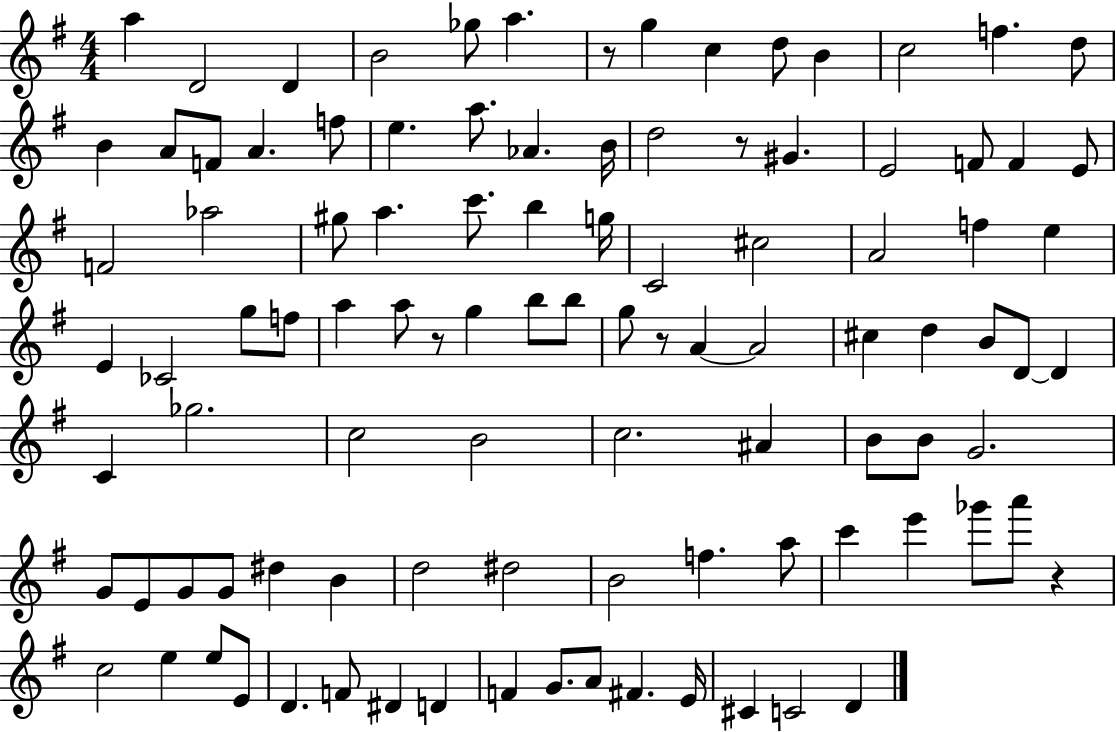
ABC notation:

X:1
T:
M:4/4
L:1/8
K:G
a2 D4 D2 | B4 _g a3 | z g2 c2 d B2 | c4 =f3 d |
B2 A =F A3 =f | e3 a3/2 _A3 B/2 | d4 z ^G3 | E4 =F =F2 E |
=F4 _a4 | ^g a3 c'3/2 b2 =g/2 | C4 ^c4 | A4 =f2 e2 |
E2 _C4 g =f | a2 a z g2 b b | g z A2- A4 | ^c2 d2 B D- D2 |
C2 _g6 | c4 B4 | c6 ^A2 | B B G6 |
G E G G ^d2 B2 | d4 ^d4 | B4 =f3 a | c'2 e'2 _g' a' z2 |
c4 e2 e E | D3 =F ^D2 =D2 | =F2 G3/2 A ^F3 E/2 | ^C2 =C4 D2 |]